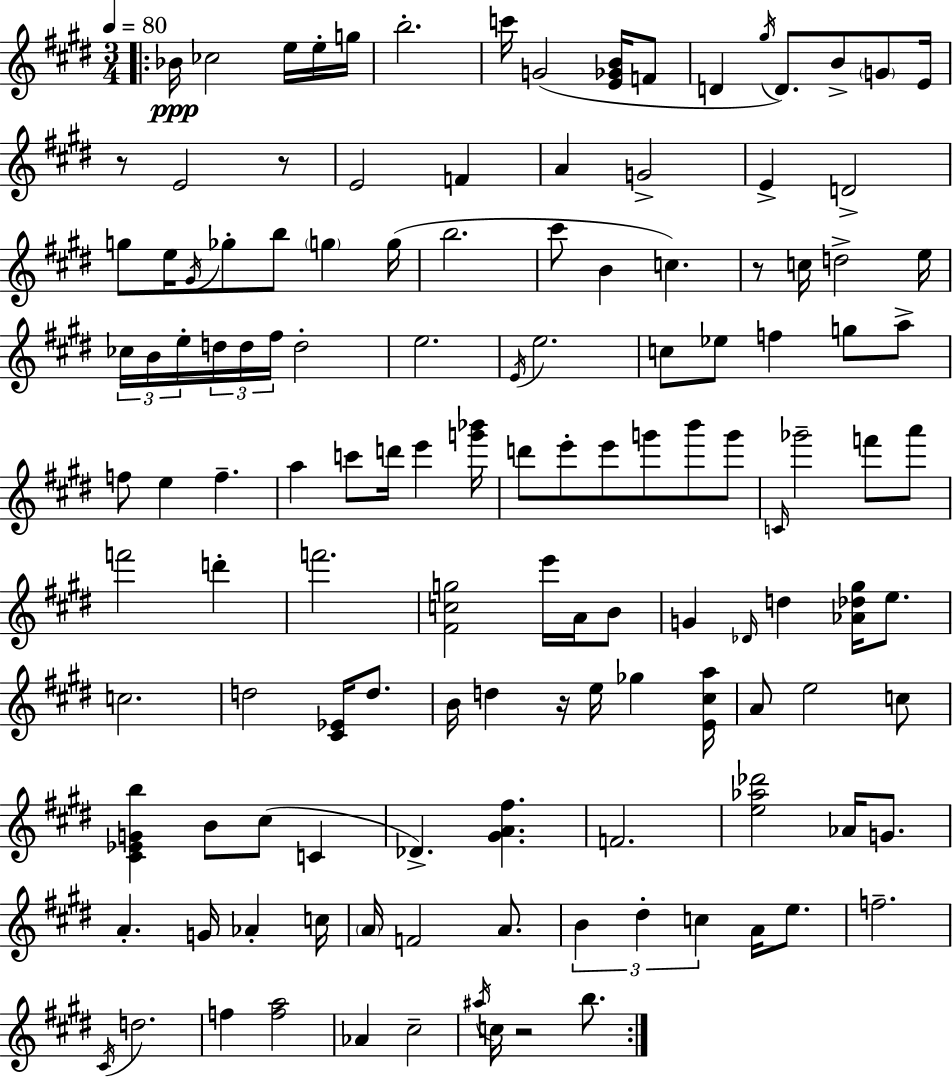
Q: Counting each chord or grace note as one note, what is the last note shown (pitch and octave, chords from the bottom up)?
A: B5